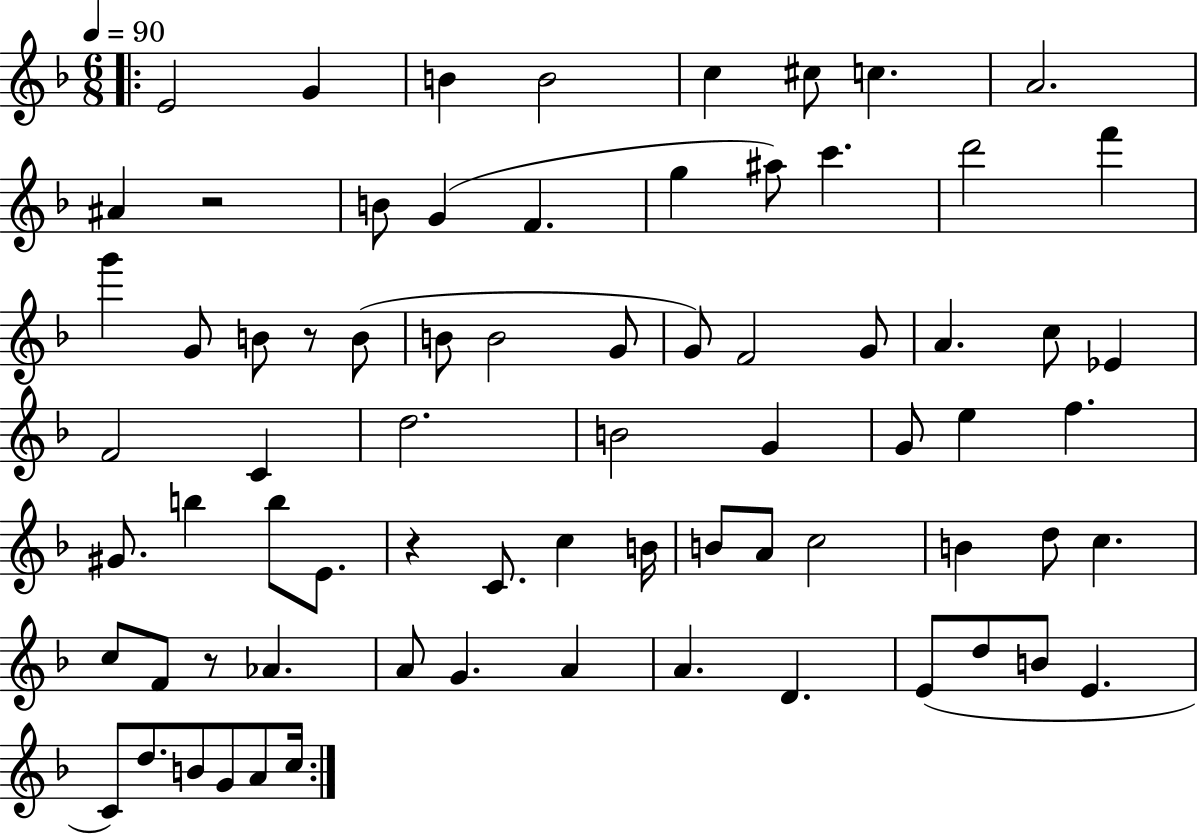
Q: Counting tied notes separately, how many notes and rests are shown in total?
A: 73